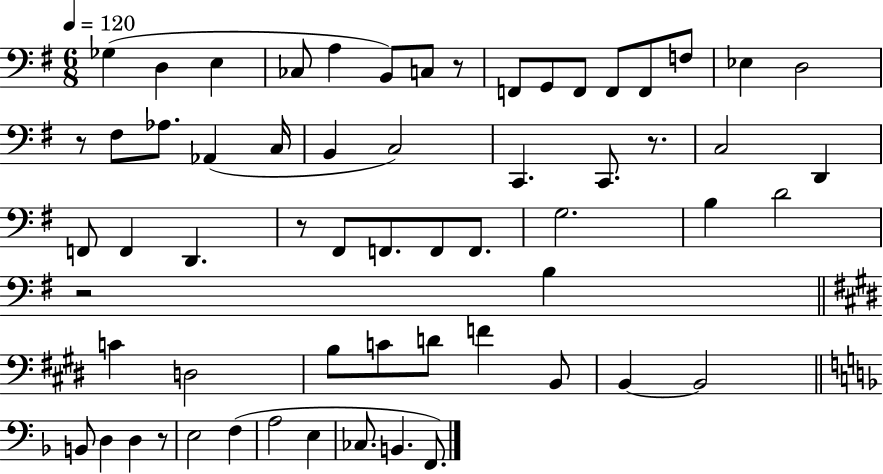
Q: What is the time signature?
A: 6/8